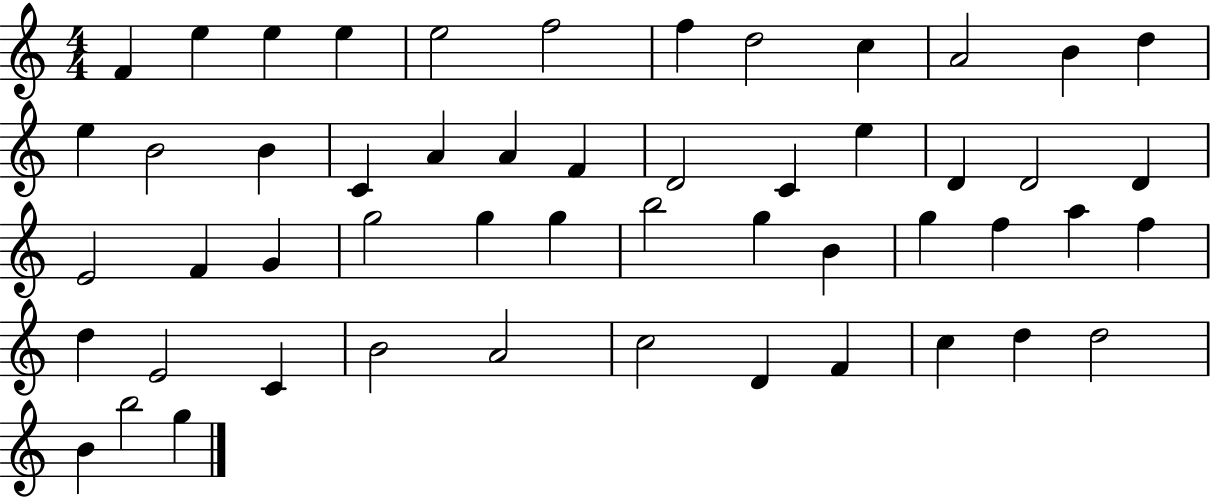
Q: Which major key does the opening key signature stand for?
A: C major